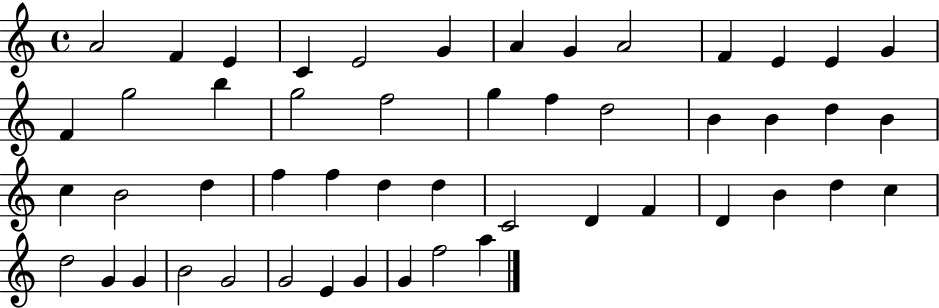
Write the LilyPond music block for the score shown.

{
  \clef treble
  \time 4/4
  \defaultTimeSignature
  \key c \major
  a'2 f'4 e'4 | c'4 e'2 g'4 | a'4 g'4 a'2 | f'4 e'4 e'4 g'4 | \break f'4 g''2 b''4 | g''2 f''2 | g''4 f''4 d''2 | b'4 b'4 d''4 b'4 | \break c''4 b'2 d''4 | f''4 f''4 d''4 d''4 | c'2 d'4 f'4 | d'4 b'4 d''4 c''4 | \break d''2 g'4 g'4 | b'2 g'2 | g'2 e'4 g'4 | g'4 f''2 a''4 | \break \bar "|."
}